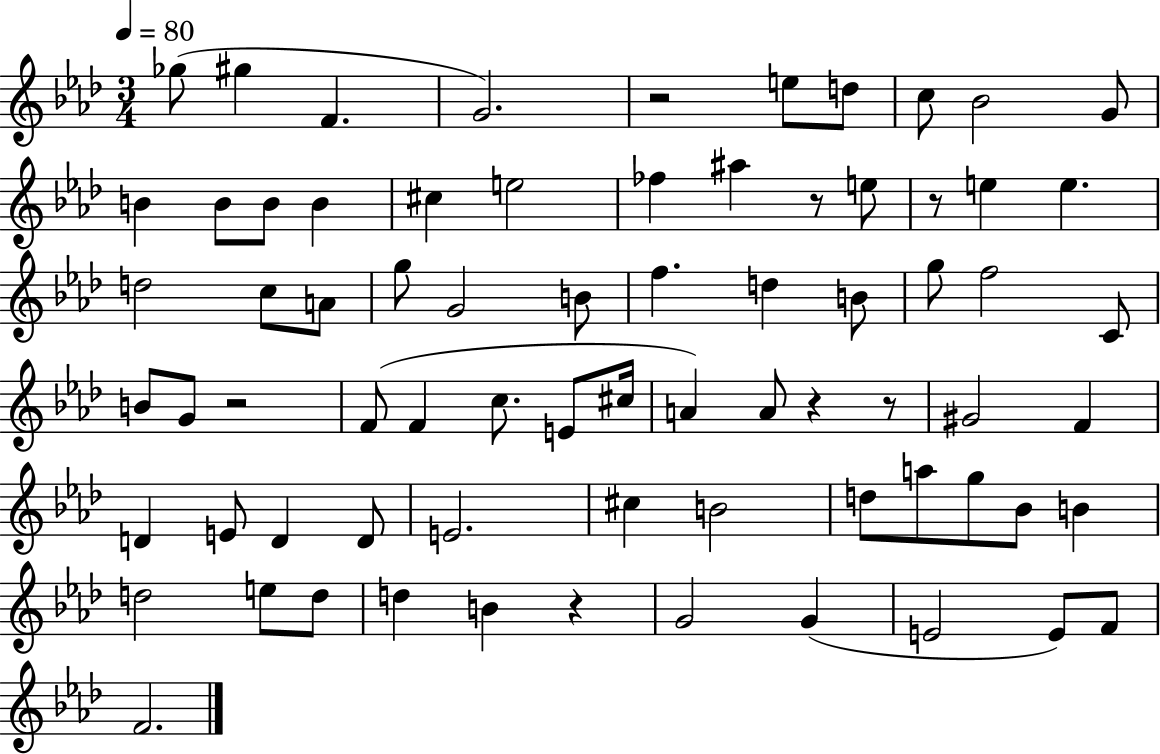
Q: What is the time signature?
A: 3/4